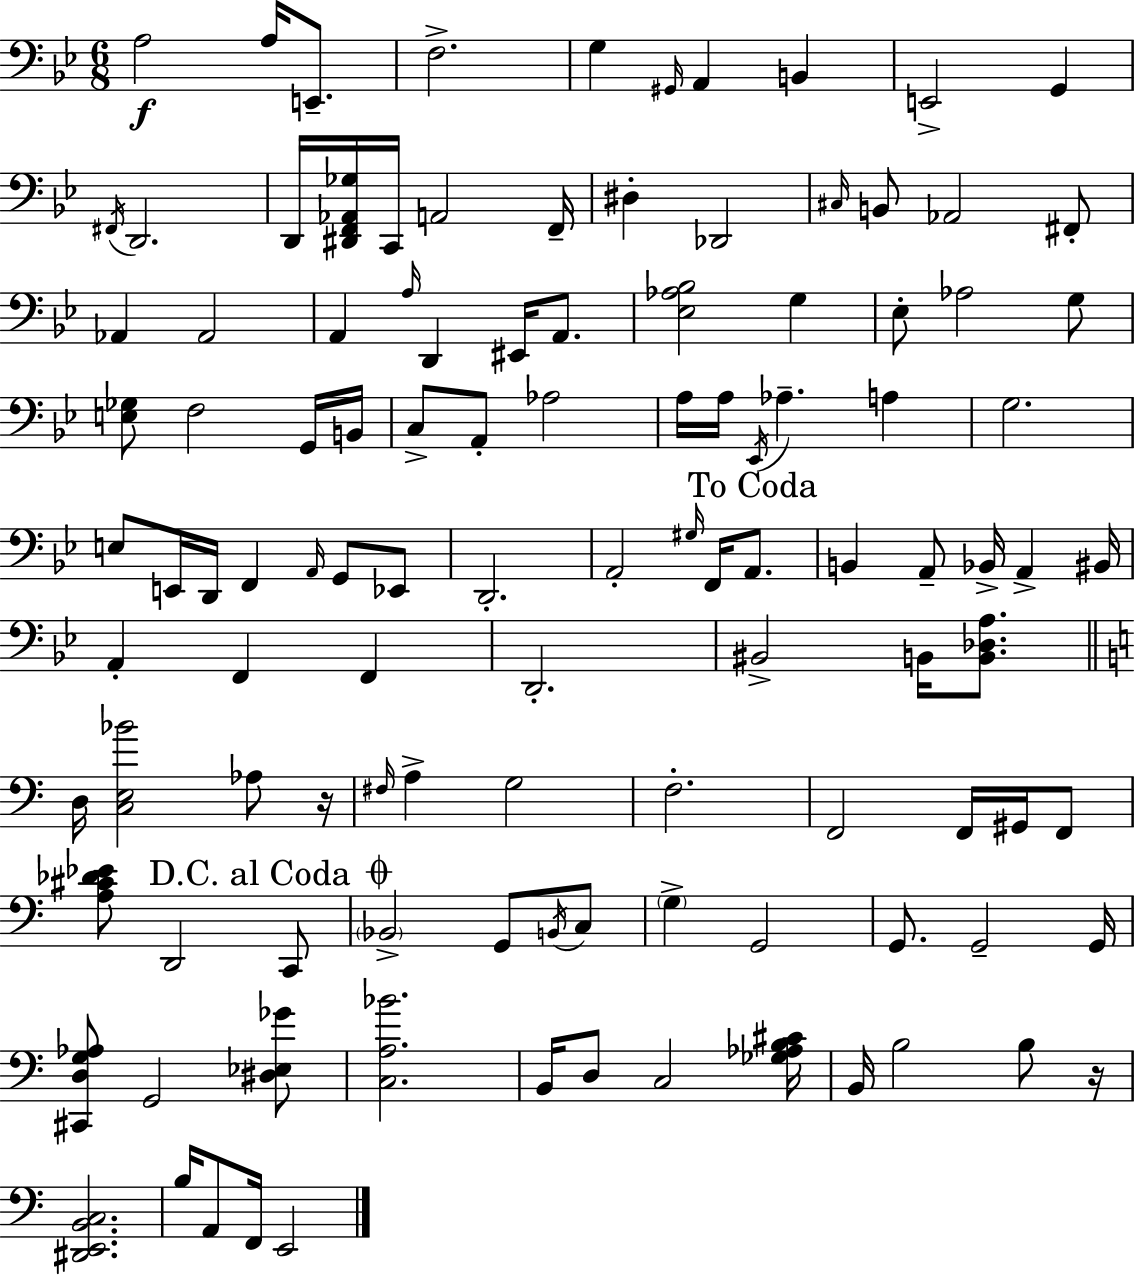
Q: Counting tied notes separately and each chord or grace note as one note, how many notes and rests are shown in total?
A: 113